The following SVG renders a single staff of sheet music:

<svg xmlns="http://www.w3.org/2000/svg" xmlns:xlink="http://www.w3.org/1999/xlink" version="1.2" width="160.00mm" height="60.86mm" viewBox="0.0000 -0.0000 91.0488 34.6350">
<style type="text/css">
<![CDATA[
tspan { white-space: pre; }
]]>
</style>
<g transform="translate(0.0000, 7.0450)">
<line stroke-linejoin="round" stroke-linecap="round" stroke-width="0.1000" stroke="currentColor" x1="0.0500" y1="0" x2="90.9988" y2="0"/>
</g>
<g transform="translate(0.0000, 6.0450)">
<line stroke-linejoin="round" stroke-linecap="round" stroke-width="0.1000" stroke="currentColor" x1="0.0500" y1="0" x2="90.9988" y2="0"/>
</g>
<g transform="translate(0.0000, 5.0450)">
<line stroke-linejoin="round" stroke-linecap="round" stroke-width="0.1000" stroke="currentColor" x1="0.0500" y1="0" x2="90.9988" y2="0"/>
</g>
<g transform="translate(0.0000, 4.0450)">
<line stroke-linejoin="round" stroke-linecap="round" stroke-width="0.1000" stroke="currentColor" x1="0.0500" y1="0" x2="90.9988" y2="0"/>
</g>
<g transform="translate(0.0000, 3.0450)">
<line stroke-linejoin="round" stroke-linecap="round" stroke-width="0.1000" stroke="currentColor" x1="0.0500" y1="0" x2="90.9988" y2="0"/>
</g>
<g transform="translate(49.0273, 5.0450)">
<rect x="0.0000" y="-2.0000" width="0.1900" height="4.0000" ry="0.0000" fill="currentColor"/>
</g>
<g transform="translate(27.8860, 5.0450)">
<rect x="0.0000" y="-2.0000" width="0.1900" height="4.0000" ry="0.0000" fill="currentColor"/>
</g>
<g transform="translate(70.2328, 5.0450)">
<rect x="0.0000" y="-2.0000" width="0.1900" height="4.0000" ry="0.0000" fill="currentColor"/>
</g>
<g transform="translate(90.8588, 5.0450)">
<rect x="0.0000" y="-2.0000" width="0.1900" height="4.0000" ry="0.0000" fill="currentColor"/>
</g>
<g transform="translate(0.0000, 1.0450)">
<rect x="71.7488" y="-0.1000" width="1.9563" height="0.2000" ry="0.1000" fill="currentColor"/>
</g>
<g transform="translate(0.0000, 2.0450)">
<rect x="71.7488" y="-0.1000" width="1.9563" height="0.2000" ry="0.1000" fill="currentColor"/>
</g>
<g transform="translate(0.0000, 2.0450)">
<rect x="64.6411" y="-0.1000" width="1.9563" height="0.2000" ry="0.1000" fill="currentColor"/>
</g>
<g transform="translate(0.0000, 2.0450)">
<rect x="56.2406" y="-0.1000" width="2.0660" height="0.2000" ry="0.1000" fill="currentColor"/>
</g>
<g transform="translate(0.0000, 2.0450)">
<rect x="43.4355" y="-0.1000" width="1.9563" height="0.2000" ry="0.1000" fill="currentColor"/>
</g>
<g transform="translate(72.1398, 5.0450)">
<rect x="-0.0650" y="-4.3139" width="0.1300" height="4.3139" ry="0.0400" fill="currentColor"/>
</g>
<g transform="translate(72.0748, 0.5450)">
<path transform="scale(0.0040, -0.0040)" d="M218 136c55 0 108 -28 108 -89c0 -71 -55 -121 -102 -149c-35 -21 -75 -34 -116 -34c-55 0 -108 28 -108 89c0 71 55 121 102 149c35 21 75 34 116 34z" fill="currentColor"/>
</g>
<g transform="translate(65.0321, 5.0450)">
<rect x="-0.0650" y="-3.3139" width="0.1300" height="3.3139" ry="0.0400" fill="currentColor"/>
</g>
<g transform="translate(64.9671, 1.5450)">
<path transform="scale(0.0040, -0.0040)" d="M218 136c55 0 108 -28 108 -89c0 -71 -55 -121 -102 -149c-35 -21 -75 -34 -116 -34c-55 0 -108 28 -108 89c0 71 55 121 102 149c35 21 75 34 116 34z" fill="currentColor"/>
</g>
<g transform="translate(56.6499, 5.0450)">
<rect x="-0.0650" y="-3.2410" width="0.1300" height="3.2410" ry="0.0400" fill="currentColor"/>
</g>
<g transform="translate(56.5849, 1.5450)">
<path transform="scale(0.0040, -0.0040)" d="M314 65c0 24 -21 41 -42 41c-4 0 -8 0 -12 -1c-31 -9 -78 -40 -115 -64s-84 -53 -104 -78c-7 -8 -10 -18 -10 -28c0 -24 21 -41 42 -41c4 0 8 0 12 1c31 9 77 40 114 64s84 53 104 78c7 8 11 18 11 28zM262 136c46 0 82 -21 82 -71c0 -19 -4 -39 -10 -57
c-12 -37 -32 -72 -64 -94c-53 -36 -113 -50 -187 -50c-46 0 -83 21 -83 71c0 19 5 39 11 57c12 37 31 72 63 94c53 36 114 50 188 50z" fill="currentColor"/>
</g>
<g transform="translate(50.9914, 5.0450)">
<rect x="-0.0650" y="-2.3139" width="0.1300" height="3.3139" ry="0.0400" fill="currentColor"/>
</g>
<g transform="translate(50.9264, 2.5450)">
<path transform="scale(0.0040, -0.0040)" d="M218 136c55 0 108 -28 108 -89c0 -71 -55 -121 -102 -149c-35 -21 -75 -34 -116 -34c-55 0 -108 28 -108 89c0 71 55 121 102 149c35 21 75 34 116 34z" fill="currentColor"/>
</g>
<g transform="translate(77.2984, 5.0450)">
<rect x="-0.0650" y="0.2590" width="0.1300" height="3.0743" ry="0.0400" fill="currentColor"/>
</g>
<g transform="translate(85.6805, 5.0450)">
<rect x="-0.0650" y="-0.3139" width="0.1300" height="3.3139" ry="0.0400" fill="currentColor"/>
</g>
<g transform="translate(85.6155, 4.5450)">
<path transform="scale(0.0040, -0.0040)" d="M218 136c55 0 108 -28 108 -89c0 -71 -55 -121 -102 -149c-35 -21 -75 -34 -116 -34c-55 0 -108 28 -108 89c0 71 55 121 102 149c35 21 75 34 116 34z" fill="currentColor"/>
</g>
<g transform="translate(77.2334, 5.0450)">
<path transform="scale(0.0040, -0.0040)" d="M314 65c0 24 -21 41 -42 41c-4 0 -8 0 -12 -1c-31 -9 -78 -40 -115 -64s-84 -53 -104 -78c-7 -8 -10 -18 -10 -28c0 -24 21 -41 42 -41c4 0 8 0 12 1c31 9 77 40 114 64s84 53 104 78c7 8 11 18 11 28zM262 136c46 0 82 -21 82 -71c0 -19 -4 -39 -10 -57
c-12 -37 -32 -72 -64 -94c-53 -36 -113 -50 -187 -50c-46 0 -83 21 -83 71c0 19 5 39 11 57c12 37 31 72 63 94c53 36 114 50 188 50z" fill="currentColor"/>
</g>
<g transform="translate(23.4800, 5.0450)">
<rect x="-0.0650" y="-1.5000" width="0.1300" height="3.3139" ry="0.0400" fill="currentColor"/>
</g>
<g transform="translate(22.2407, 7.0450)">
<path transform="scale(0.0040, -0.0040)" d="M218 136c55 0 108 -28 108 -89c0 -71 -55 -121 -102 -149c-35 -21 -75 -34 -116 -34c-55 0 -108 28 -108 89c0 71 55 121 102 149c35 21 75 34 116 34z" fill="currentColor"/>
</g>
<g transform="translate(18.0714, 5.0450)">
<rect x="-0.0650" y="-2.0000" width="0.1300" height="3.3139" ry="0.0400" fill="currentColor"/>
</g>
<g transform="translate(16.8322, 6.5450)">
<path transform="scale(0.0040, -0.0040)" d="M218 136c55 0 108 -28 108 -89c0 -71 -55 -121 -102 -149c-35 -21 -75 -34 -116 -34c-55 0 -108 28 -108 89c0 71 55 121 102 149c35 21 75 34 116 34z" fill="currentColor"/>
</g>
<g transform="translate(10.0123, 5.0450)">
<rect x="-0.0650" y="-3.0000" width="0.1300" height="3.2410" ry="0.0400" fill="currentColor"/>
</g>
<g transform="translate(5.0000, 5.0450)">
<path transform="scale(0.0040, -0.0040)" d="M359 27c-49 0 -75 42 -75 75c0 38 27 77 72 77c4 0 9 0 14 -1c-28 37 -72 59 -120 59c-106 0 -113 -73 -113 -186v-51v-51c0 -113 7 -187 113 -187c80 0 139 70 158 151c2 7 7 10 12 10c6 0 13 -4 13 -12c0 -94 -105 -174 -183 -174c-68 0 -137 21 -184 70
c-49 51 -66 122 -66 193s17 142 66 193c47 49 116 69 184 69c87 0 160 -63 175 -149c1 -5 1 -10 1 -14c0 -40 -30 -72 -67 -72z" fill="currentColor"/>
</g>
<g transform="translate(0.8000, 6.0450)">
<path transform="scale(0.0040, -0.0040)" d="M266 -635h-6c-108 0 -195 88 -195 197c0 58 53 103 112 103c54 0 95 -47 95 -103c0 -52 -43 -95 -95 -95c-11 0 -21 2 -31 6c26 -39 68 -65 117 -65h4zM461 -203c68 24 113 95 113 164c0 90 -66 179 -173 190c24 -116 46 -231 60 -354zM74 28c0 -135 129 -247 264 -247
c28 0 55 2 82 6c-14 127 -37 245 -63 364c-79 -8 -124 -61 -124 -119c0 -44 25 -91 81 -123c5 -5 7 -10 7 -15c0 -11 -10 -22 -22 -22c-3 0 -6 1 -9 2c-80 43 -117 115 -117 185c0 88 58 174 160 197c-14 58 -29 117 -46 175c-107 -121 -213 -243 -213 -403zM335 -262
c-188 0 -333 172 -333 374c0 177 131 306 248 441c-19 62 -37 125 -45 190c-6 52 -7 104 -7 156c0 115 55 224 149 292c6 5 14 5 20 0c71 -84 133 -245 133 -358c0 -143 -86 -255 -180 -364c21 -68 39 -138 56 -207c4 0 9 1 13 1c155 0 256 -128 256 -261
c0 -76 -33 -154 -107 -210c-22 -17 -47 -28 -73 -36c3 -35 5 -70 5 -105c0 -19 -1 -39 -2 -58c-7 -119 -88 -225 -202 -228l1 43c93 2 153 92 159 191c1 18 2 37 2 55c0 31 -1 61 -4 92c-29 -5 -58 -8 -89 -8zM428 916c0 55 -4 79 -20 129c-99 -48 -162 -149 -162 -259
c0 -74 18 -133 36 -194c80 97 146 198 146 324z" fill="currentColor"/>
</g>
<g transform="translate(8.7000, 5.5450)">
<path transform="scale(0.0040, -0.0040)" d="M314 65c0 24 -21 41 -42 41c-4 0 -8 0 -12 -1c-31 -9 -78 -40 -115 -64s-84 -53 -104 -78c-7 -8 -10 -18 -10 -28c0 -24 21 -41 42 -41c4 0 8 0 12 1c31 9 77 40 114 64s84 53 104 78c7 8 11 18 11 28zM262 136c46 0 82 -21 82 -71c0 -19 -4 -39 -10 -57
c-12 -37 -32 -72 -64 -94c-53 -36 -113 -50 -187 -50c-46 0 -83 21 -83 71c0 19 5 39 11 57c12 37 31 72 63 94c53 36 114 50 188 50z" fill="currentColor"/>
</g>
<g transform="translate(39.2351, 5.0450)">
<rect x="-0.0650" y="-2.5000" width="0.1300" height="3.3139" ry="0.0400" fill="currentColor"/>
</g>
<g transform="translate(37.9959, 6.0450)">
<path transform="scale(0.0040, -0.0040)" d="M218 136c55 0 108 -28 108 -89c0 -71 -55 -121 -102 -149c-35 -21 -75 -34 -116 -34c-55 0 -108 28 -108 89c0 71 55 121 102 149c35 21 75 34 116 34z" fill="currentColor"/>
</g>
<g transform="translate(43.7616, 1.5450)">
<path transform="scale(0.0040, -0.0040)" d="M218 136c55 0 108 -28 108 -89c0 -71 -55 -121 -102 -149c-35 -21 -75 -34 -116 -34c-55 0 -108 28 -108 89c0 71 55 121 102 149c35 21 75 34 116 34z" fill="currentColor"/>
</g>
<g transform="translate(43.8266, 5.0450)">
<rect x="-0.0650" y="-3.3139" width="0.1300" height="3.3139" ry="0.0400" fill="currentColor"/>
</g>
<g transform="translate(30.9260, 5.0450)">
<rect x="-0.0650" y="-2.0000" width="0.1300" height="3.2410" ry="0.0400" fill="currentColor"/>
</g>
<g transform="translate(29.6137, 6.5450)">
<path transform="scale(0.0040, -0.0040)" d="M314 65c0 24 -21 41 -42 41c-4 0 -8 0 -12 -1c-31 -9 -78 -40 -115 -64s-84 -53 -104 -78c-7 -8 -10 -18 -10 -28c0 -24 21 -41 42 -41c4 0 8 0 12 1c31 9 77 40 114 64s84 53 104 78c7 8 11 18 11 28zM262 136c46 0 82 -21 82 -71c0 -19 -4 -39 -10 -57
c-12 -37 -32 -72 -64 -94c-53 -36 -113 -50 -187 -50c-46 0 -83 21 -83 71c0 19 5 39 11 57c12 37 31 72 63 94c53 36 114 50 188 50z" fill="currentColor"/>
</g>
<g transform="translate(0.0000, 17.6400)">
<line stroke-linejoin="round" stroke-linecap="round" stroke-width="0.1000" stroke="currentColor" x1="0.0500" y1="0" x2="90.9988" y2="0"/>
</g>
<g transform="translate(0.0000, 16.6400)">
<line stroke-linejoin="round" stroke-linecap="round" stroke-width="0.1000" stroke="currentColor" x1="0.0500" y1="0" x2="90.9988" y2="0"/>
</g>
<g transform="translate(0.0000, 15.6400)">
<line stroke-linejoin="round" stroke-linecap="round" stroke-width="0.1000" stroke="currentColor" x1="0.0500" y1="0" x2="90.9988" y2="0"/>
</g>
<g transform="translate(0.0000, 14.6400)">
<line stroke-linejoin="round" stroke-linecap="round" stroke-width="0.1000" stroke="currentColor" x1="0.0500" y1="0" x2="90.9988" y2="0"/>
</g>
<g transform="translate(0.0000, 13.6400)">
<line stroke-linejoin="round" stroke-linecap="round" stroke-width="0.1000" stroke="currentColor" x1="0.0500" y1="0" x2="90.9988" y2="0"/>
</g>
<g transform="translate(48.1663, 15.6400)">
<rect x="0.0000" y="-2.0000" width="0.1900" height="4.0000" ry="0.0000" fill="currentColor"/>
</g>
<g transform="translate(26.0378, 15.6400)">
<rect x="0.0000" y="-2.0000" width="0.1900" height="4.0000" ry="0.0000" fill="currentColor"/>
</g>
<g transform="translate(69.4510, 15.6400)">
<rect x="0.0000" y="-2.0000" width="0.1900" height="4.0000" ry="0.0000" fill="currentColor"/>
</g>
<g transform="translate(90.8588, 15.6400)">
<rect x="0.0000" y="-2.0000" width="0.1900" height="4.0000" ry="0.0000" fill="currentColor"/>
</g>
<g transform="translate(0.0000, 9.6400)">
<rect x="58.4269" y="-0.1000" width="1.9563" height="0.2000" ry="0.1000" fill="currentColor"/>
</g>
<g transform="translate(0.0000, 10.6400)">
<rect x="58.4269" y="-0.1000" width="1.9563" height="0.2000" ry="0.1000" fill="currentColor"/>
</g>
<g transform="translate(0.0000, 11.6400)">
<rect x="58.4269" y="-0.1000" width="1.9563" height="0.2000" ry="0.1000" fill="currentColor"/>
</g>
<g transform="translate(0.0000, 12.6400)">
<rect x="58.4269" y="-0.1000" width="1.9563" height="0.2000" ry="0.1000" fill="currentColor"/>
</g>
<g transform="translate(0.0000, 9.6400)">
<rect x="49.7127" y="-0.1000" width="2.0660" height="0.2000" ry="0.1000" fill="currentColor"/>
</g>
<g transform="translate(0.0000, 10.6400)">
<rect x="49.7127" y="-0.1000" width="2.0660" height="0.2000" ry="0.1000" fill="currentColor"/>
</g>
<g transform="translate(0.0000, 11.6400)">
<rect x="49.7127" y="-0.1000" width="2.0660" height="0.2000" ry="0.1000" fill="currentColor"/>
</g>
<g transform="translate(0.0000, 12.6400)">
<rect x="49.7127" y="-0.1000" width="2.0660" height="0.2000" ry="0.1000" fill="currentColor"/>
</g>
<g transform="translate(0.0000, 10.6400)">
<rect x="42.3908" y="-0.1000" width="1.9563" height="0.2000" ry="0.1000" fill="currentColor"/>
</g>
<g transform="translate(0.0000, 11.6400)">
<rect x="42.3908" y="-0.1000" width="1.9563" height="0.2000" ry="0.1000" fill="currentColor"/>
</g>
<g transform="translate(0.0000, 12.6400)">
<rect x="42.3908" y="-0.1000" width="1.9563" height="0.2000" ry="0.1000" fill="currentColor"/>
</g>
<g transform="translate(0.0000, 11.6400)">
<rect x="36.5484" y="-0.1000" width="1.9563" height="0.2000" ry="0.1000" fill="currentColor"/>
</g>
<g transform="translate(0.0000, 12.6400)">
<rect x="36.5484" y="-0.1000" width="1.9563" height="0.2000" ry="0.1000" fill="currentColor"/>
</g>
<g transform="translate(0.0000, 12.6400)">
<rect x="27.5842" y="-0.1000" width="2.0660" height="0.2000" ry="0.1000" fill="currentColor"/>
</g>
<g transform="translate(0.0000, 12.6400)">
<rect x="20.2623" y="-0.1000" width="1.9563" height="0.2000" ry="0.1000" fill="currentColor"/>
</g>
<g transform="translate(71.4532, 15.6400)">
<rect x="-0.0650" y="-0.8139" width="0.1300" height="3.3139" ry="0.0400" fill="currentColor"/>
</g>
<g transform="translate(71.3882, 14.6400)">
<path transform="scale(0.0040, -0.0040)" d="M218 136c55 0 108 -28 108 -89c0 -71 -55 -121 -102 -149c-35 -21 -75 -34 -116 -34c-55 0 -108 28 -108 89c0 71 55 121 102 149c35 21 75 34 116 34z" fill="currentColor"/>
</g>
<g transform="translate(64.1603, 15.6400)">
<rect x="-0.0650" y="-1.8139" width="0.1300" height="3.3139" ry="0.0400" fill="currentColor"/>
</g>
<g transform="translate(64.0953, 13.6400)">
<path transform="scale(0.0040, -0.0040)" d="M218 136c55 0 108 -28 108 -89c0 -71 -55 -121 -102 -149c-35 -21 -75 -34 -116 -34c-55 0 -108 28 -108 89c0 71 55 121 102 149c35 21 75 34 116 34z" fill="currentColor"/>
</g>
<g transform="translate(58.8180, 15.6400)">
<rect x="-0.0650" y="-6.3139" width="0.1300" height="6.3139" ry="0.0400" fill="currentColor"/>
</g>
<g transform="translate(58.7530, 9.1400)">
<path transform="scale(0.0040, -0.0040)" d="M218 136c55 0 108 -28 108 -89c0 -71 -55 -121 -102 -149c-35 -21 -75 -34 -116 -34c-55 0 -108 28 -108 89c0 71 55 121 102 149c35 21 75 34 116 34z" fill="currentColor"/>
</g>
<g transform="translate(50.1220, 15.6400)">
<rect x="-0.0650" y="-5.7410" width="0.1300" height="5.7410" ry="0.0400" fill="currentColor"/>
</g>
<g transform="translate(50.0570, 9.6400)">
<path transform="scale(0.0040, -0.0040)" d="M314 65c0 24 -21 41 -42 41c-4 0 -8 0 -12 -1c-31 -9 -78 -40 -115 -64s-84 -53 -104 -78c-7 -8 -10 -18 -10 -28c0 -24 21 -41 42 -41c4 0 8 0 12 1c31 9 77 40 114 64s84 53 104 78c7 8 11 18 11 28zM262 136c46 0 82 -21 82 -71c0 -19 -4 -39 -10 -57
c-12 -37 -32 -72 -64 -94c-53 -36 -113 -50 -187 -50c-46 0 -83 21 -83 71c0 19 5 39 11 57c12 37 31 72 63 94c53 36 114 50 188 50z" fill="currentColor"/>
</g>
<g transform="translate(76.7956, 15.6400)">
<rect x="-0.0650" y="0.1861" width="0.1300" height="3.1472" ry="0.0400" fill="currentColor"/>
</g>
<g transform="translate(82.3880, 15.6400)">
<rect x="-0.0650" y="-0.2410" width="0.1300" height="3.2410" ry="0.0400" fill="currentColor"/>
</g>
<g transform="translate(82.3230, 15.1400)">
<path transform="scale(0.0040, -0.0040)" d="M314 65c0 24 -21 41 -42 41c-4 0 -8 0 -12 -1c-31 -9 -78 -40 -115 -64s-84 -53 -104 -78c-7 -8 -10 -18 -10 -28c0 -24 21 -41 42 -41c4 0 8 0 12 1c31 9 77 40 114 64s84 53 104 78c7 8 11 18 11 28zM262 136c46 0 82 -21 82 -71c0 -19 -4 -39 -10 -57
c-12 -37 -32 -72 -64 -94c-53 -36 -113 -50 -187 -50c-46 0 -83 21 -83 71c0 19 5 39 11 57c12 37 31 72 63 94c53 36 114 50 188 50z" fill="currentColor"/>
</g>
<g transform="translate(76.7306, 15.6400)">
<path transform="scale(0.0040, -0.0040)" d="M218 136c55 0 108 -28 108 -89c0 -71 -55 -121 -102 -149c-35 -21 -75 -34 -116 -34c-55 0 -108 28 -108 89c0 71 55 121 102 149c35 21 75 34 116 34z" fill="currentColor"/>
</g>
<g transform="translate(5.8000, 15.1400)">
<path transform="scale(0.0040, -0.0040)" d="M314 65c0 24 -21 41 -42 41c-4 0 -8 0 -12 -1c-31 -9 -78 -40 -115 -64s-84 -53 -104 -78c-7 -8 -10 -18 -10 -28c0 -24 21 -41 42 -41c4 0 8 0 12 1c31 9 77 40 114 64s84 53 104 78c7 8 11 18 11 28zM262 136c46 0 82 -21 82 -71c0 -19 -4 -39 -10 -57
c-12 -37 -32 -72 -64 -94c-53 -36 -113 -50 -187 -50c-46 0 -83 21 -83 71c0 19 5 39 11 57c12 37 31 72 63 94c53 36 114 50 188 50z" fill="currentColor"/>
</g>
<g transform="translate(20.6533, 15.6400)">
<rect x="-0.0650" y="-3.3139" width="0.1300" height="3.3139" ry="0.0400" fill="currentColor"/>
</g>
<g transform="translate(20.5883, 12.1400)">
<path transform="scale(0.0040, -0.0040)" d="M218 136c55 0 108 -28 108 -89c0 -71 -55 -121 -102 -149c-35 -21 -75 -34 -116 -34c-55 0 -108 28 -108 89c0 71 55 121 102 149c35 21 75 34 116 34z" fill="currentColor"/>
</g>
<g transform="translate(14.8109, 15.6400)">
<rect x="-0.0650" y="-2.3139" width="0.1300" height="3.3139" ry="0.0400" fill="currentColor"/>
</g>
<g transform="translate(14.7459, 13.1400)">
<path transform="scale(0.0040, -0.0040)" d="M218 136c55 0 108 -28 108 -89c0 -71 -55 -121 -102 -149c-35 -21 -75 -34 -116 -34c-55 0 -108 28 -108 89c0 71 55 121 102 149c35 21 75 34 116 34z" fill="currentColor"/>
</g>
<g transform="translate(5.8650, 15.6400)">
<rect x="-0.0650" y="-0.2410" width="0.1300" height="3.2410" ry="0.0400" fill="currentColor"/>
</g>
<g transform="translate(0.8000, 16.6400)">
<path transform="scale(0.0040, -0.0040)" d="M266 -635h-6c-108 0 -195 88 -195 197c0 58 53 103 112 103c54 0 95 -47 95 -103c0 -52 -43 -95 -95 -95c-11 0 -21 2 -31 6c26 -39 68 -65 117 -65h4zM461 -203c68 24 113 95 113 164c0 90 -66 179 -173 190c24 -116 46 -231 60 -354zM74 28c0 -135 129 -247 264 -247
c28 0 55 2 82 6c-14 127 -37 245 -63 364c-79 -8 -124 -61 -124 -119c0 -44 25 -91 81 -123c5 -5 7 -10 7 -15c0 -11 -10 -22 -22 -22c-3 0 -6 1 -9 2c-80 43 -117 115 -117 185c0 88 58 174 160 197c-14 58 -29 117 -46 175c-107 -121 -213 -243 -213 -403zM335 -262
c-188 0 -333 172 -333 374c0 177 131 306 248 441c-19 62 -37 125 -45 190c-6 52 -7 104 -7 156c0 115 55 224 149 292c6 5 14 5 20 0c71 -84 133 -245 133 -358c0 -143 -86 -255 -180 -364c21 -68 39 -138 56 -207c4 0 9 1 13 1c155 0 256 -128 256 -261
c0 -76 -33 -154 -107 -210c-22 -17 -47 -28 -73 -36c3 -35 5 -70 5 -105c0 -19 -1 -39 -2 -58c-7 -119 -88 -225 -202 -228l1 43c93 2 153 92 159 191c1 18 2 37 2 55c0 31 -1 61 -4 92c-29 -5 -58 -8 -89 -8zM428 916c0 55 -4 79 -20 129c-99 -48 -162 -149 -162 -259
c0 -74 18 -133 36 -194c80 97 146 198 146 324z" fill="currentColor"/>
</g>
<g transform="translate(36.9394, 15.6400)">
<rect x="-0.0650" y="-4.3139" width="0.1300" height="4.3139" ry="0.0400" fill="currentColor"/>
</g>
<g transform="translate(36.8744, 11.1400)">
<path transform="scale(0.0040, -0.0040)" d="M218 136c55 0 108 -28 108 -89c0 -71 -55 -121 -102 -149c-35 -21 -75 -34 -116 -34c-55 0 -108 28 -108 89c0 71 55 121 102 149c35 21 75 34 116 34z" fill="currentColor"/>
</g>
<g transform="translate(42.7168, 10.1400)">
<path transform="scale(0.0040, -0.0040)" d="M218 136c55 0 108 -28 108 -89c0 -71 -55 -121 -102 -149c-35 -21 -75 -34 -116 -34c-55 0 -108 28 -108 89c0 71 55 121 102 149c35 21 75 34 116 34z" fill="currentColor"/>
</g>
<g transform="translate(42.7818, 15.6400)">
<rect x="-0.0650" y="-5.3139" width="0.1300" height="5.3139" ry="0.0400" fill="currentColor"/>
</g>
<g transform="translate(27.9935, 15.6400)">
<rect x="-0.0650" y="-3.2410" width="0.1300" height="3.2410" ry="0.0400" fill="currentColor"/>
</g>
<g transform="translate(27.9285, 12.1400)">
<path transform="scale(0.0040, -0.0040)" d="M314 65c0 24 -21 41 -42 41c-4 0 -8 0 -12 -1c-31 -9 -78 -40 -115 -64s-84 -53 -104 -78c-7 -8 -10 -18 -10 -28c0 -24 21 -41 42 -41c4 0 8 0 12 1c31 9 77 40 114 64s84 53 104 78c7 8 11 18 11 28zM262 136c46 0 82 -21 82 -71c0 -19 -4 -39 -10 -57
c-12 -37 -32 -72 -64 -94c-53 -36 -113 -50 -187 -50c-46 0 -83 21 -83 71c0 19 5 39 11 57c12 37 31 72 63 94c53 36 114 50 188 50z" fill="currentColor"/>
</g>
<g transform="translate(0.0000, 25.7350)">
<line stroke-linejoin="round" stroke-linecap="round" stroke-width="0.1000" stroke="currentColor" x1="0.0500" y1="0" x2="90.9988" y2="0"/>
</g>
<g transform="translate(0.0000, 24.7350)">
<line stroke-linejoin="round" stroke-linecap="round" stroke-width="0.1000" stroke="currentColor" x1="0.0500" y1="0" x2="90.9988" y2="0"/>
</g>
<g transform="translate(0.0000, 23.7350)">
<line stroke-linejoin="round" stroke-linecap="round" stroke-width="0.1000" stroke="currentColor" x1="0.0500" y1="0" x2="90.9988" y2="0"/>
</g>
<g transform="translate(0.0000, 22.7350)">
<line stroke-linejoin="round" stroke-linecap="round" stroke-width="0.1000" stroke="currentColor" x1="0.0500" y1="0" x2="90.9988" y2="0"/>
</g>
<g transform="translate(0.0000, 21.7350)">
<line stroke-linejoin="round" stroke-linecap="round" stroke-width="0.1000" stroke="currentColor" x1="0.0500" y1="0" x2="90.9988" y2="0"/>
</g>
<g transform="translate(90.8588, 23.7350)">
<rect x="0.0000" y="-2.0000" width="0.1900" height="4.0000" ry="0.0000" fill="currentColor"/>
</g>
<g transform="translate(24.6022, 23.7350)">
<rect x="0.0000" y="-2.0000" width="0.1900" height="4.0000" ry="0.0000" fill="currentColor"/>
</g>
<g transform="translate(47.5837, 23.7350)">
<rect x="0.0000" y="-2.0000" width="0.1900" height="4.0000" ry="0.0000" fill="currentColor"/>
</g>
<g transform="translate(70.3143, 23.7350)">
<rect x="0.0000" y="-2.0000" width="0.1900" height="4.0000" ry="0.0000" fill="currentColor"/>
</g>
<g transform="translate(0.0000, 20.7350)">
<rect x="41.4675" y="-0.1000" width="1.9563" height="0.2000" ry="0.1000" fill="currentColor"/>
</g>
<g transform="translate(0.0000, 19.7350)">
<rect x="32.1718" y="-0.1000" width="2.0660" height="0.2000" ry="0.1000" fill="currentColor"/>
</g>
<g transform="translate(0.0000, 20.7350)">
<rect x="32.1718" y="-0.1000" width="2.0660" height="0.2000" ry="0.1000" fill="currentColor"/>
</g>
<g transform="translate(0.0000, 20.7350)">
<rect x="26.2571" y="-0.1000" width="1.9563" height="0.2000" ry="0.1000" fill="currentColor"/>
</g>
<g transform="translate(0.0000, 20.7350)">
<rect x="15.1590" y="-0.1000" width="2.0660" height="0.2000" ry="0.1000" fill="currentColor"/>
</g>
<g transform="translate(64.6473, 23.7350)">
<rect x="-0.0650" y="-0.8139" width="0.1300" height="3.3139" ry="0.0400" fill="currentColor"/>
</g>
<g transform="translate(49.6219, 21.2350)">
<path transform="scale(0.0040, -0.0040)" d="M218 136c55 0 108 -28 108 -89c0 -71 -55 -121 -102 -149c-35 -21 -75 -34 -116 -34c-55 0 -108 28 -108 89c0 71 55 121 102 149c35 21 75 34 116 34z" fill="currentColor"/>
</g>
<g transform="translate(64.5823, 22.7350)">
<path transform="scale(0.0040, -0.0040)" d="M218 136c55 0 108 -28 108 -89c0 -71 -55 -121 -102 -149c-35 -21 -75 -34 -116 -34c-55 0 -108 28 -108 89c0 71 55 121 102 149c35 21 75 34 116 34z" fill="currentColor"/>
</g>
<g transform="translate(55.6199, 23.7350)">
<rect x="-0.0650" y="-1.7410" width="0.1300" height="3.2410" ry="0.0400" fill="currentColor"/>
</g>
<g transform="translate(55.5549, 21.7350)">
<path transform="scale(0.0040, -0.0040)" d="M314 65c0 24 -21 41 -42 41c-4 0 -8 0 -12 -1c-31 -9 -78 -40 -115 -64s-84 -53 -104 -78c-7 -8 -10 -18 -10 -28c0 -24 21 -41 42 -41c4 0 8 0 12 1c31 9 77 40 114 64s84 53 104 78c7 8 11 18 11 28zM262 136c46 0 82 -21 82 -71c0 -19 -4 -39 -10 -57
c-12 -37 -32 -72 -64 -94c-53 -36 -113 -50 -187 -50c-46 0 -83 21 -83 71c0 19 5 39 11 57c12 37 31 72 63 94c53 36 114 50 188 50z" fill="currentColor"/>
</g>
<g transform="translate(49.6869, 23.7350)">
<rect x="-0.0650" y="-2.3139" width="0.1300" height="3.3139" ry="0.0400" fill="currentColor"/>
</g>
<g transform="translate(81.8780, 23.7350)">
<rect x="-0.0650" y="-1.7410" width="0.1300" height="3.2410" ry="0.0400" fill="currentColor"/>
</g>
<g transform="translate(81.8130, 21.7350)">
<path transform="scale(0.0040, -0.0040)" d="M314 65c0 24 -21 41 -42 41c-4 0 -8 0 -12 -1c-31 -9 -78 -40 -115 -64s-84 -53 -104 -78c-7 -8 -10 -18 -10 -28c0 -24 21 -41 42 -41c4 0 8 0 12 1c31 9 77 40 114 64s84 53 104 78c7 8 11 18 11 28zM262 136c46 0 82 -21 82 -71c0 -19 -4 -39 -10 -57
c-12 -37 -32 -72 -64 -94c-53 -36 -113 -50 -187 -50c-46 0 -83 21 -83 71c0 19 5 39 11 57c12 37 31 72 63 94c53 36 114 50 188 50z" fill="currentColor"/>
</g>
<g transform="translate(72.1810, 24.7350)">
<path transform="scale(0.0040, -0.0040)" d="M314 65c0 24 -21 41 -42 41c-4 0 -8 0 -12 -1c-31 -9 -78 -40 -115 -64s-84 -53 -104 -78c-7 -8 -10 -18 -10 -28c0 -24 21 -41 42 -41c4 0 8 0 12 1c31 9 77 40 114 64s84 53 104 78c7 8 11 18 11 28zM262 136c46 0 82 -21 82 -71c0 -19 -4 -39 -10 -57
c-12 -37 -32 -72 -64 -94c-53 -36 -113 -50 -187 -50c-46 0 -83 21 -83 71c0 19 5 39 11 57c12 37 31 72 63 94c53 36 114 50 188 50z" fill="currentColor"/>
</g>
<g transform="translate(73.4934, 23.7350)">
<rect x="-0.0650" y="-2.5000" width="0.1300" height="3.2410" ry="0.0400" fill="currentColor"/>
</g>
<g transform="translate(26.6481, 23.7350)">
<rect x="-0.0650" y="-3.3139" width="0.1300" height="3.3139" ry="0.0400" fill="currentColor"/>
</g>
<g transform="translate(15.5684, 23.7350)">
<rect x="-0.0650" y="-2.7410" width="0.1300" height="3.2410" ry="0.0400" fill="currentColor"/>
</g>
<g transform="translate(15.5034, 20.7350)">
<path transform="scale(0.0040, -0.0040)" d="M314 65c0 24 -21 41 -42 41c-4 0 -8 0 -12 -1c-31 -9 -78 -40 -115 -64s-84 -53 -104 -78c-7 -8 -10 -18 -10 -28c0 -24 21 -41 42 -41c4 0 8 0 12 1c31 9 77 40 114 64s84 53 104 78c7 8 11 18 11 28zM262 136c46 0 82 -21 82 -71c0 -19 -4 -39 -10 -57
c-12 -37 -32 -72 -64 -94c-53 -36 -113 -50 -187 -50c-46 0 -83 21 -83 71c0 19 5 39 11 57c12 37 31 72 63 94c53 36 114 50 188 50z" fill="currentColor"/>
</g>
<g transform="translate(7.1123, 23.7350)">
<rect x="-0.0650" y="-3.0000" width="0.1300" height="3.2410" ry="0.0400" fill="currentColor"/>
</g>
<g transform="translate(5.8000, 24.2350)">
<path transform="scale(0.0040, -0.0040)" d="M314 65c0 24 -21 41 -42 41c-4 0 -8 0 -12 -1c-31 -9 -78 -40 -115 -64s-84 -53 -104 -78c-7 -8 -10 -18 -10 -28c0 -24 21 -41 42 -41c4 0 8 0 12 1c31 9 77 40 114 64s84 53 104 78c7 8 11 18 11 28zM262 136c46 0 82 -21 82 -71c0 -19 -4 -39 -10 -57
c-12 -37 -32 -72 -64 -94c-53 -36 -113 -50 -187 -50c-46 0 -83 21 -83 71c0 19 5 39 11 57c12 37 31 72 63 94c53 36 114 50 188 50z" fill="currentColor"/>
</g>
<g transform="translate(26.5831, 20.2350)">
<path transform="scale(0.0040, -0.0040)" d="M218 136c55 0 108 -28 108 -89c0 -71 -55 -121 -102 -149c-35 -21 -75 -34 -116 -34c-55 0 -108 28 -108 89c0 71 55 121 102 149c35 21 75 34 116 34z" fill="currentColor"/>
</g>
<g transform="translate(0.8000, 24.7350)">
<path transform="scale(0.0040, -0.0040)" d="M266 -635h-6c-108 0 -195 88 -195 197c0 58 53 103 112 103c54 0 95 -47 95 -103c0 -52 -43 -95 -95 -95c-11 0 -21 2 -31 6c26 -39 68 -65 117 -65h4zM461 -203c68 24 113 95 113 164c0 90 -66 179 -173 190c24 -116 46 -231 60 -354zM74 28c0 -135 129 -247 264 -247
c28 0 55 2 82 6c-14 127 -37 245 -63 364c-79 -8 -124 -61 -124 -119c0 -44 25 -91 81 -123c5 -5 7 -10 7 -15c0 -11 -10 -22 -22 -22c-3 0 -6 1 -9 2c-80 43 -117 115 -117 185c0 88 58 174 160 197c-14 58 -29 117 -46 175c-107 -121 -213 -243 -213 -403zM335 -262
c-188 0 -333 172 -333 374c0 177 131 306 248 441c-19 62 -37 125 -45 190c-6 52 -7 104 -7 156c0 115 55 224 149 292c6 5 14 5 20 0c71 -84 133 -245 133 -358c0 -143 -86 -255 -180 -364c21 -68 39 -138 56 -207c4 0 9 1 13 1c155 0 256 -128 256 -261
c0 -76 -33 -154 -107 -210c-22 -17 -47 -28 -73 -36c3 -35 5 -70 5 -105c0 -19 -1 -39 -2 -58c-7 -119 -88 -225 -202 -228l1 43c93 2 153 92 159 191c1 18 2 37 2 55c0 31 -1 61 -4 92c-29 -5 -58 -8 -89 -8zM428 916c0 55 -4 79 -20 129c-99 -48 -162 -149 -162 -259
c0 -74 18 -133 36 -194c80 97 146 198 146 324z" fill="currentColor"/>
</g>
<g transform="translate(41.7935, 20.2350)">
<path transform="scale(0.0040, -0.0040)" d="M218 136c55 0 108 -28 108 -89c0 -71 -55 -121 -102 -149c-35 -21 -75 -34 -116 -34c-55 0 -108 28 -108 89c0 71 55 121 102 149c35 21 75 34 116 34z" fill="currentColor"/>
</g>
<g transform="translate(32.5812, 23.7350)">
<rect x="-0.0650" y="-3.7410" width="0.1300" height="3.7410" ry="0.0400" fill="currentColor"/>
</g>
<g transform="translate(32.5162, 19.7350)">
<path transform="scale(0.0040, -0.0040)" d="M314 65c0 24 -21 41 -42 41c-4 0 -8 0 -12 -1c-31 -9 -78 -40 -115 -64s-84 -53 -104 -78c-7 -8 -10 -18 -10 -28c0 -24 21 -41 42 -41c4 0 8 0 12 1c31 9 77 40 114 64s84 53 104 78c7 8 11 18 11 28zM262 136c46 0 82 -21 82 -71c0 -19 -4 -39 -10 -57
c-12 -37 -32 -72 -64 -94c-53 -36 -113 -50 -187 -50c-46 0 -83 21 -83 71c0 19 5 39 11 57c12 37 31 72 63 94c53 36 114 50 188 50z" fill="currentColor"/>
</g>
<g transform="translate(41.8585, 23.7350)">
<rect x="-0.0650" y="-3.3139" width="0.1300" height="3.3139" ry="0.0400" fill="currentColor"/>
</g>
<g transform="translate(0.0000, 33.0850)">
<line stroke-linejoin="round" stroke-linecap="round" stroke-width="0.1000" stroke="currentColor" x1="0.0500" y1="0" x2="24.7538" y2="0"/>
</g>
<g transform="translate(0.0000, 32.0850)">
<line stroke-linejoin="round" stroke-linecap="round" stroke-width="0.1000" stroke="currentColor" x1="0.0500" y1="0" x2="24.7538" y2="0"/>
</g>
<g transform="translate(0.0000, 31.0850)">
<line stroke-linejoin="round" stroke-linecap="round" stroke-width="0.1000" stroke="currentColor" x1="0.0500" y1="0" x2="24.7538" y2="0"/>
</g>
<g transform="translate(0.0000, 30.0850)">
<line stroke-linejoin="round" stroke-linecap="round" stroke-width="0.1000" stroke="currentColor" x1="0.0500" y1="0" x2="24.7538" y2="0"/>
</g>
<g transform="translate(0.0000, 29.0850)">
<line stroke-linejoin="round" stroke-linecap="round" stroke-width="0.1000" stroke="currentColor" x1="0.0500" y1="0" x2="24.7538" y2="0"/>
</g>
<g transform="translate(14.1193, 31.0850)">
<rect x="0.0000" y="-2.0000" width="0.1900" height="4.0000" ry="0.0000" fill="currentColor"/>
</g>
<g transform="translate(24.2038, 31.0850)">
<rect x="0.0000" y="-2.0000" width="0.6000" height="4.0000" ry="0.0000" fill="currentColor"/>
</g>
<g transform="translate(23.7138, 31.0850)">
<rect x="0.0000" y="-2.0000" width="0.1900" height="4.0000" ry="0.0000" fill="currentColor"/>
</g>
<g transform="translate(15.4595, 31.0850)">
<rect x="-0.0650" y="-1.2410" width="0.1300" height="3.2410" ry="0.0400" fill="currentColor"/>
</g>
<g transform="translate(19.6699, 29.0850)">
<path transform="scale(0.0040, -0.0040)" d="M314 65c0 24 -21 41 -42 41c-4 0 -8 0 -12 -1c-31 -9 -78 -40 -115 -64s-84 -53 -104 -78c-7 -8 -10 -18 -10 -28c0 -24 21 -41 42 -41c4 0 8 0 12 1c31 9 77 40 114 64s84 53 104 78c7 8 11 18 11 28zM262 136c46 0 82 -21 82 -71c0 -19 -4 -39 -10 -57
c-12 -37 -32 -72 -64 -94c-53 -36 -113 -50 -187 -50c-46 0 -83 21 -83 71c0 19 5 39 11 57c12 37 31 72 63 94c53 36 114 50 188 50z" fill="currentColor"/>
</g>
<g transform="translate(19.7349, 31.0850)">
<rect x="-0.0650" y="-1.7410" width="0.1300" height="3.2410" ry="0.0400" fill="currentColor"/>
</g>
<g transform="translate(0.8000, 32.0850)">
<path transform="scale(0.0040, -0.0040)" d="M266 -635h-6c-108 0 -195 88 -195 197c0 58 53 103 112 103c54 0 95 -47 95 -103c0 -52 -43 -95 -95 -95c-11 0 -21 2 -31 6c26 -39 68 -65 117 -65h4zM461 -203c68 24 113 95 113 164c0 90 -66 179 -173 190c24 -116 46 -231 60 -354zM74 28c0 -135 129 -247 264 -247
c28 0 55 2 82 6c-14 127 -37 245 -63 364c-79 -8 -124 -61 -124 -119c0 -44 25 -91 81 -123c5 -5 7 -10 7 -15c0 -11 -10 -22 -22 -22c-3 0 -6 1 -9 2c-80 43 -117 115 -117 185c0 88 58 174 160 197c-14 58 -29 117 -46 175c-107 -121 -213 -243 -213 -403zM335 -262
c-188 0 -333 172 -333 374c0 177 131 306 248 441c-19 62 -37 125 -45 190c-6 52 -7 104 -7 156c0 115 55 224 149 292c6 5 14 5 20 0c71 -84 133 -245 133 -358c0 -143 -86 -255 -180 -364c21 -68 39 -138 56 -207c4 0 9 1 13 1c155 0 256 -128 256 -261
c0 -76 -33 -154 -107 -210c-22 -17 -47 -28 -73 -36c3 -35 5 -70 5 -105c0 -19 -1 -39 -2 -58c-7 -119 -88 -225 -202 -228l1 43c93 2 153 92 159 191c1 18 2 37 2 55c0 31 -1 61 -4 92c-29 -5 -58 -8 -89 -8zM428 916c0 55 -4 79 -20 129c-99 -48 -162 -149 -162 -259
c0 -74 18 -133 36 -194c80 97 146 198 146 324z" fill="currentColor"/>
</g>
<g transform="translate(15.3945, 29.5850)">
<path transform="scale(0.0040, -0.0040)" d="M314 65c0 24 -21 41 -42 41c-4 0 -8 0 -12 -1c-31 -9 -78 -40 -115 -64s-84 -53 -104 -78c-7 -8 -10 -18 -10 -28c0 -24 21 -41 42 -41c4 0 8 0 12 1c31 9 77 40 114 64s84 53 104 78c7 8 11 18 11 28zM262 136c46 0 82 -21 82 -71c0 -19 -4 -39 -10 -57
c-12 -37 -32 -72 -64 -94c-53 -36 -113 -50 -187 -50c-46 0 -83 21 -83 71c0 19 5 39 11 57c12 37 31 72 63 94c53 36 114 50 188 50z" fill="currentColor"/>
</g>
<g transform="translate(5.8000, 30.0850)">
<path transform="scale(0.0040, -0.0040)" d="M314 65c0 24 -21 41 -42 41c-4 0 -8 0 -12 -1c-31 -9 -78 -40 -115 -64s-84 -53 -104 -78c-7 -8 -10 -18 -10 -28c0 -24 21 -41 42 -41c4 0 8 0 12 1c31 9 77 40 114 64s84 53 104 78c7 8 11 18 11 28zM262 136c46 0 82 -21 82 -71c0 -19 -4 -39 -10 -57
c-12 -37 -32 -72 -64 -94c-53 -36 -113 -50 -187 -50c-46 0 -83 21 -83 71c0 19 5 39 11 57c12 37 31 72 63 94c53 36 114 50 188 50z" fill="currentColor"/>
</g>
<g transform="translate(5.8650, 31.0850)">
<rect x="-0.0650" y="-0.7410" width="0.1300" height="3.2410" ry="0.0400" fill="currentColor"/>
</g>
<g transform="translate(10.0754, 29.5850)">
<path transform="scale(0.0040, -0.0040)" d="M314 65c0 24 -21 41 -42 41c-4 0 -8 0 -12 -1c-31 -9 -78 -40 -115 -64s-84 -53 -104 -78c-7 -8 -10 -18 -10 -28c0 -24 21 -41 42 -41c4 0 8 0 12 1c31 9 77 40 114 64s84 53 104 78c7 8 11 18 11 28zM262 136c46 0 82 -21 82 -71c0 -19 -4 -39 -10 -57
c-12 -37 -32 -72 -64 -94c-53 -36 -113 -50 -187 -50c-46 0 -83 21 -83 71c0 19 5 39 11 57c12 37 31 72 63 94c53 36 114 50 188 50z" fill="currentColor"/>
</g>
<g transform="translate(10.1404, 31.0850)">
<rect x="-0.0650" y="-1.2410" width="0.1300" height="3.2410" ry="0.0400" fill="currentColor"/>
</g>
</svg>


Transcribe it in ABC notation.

X:1
T:
M:C
L:1/8
K:C
A4 F2 E2 | F4 G2 b2 | g2 b4 b2 | d'2 B4 c2 |
c4 g2 b2 | b4 d'2 f'2 | g'4 a'2 f2 | d2 B2 c4 |
A4 a4 | b2 c'4 b2 | g2 f4 d2 | G4 f4 |
d4 e4 | e4 f4 |]